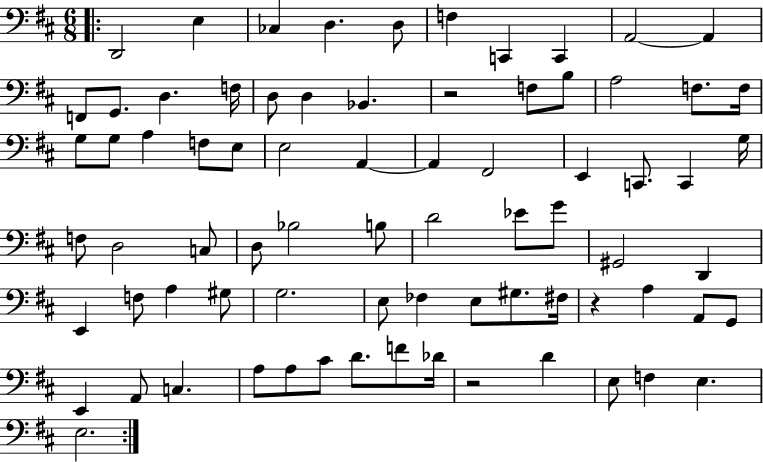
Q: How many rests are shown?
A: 3